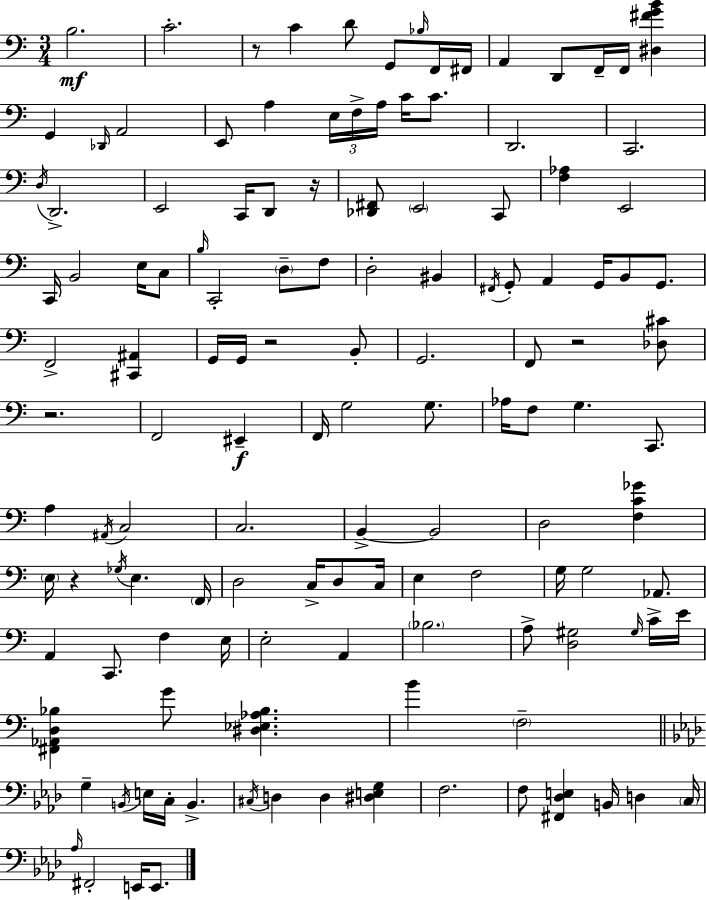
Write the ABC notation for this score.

X:1
T:
M:3/4
L:1/8
K:Am clef=bass
!mf!B,6 | .C6 | z C2 D G,, {_B,/2} F,,/2 ^F,,/2 | A,,2 D,, !tenuto!F,,/2 F,,/2 [^D,^FGB]2 |
G,,2 {_D,,/2} A,,4 | E,, A,2 (3E,/2 !accent!F,/2 A,/2 C/2 C3/2 | D,,6 | C,,6 |
{/D,/2} !accent!D,,6 | E,,4 C,,/2 D,, z/2 | [_D,,^F,,] E,,4 C,, | [F,_A,]2 E,,4 |
C,,/2 B,,4 E,/2 C, | {B,/2} .C,,4 !tenuto!D, F, | .D,4 ^B,,2 | {/^F,,/2} .G,, A,,2 G,,/2 B,, G,,3/2 |
!accent!F,,4 [^C,,^A,,]2 | G,,/2 G,,/2 z4 .B,, | G,,6 | F,, z4 [_D,^C] |
z6 | F,,4 !f!!tenuto!^E,,2 | F,,/2 G,4 G,3/2 | _A,/2 F, G,3 C,,3/2 |
A,2 {/^A,,/2} C,4 | C,6 | !accent!B,,2- B,,4 | D,4 [F,C_G]2 |
E,/2 z2 {/_G,/2} E,3 F,,/2 | D,4 !accent!C,/2 D, C,/2 | E,2 F,4 | G,/2 G,4 _A,,3/2 |
A,,2 C,,3/2 F,2 E,/2 | .E,4 A,,2 | _B,6 | !accent!A, [D,^G,]4 {^G,/2} !accent!C/2 E/2 |
[^F,,_A,,D,_B,]2 G [^D,_E,_A,_B,]3 | B2 !tenuto!F,4 ||
K:Ab clef=bass
!tenuto!G,2 {/=B,,/2} =E,/2 .C,/2 !accent!=B,,3 | {/^C,/2} =D,2 =D,2 [^D,=E,G,]2 | F,6 | F, [^F,,D,=E,]2 =B,,/2 =D,2 C,/2 |
{A,/2} .^F,,4 =E,,/2 =E,,3/2 |]